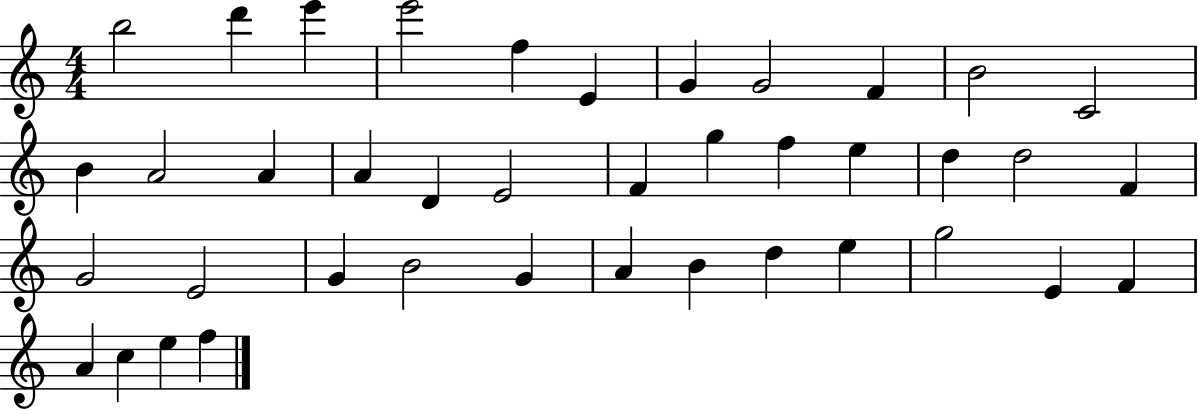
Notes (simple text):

B5/h D6/q E6/q E6/h F5/q E4/q G4/q G4/h F4/q B4/h C4/h B4/q A4/h A4/q A4/q D4/q E4/h F4/q G5/q F5/q E5/q D5/q D5/h F4/q G4/h E4/h G4/q B4/h G4/q A4/q B4/q D5/q E5/q G5/h E4/q F4/q A4/q C5/q E5/q F5/q